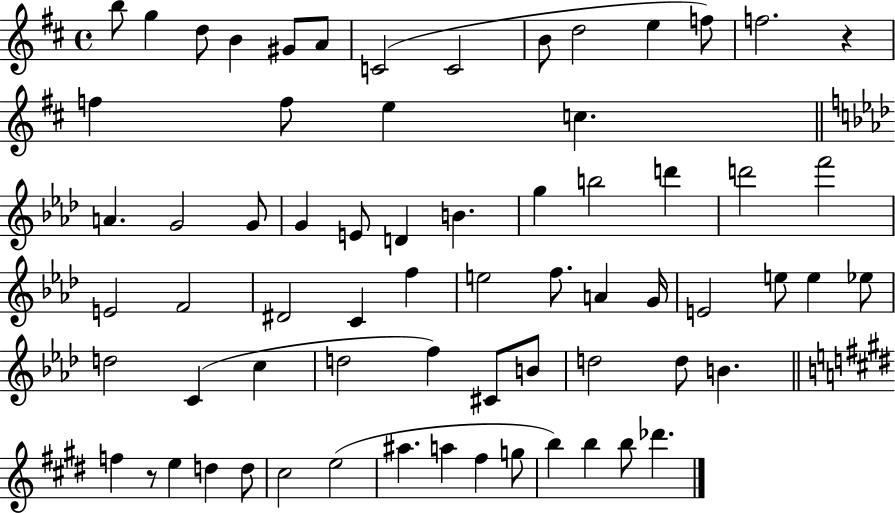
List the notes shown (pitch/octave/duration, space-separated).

B5/e G5/q D5/e B4/q G#4/e A4/e C4/h C4/h B4/e D5/h E5/q F5/e F5/h. R/q F5/q F5/e E5/q C5/q. A4/q. G4/h G4/e G4/q E4/e D4/q B4/q. G5/q B5/h D6/q D6/h F6/h E4/h F4/h D#4/h C4/q F5/q E5/h F5/e. A4/q G4/s E4/h E5/e E5/q Eb5/e D5/h C4/q C5/q D5/h F5/q C#4/e B4/e D5/h D5/e B4/q. F5/q R/e E5/q D5/q D5/e C#5/h E5/h A#5/q. A5/q F#5/q G5/e B5/q B5/q B5/e Db6/q.